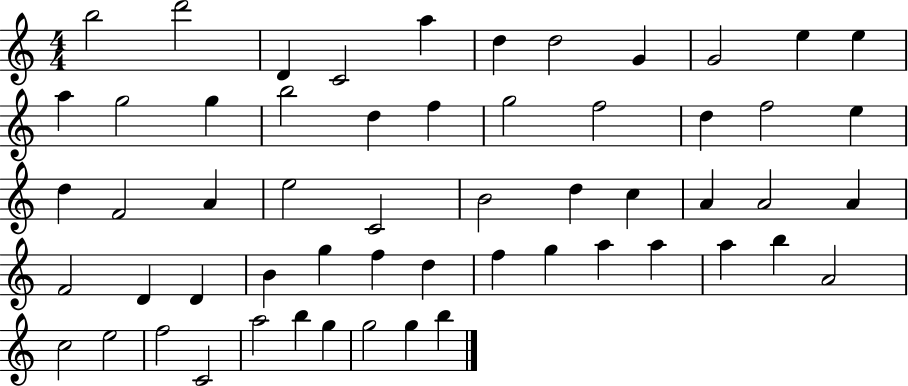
{
  \clef treble
  \numericTimeSignature
  \time 4/4
  \key c \major
  b''2 d'''2 | d'4 c'2 a''4 | d''4 d''2 g'4 | g'2 e''4 e''4 | \break a''4 g''2 g''4 | b''2 d''4 f''4 | g''2 f''2 | d''4 f''2 e''4 | \break d''4 f'2 a'4 | e''2 c'2 | b'2 d''4 c''4 | a'4 a'2 a'4 | \break f'2 d'4 d'4 | b'4 g''4 f''4 d''4 | f''4 g''4 a''4 a''4 | a''4 b''4 a'2 | \break c''2 e''2 | f''2 c'2 | a''2 b''4 g''4 | g''2 g''4 b''4 | \break \bar "|."
}